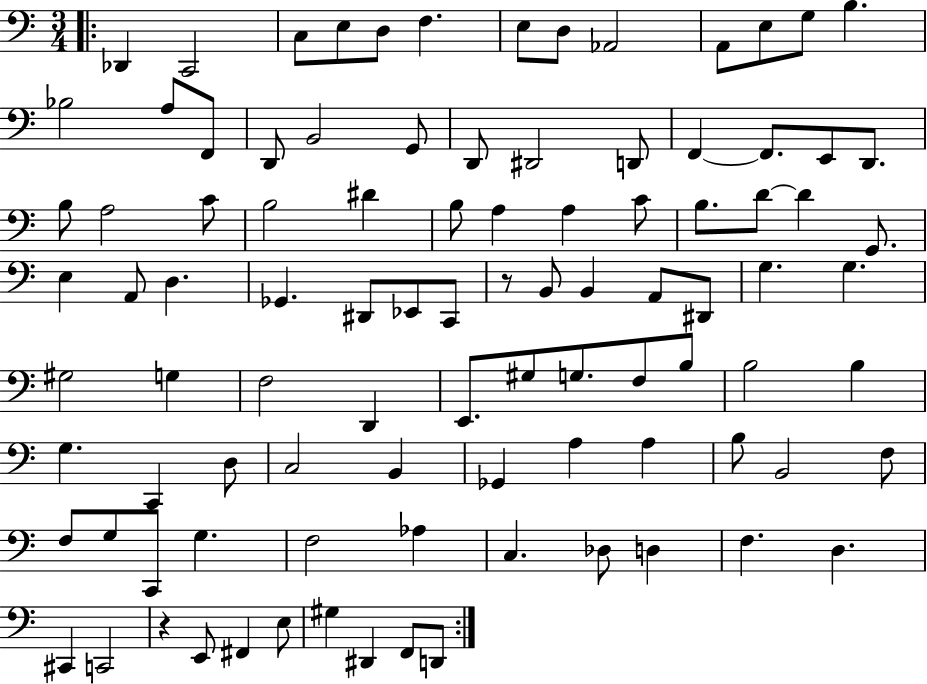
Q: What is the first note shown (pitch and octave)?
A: Db2